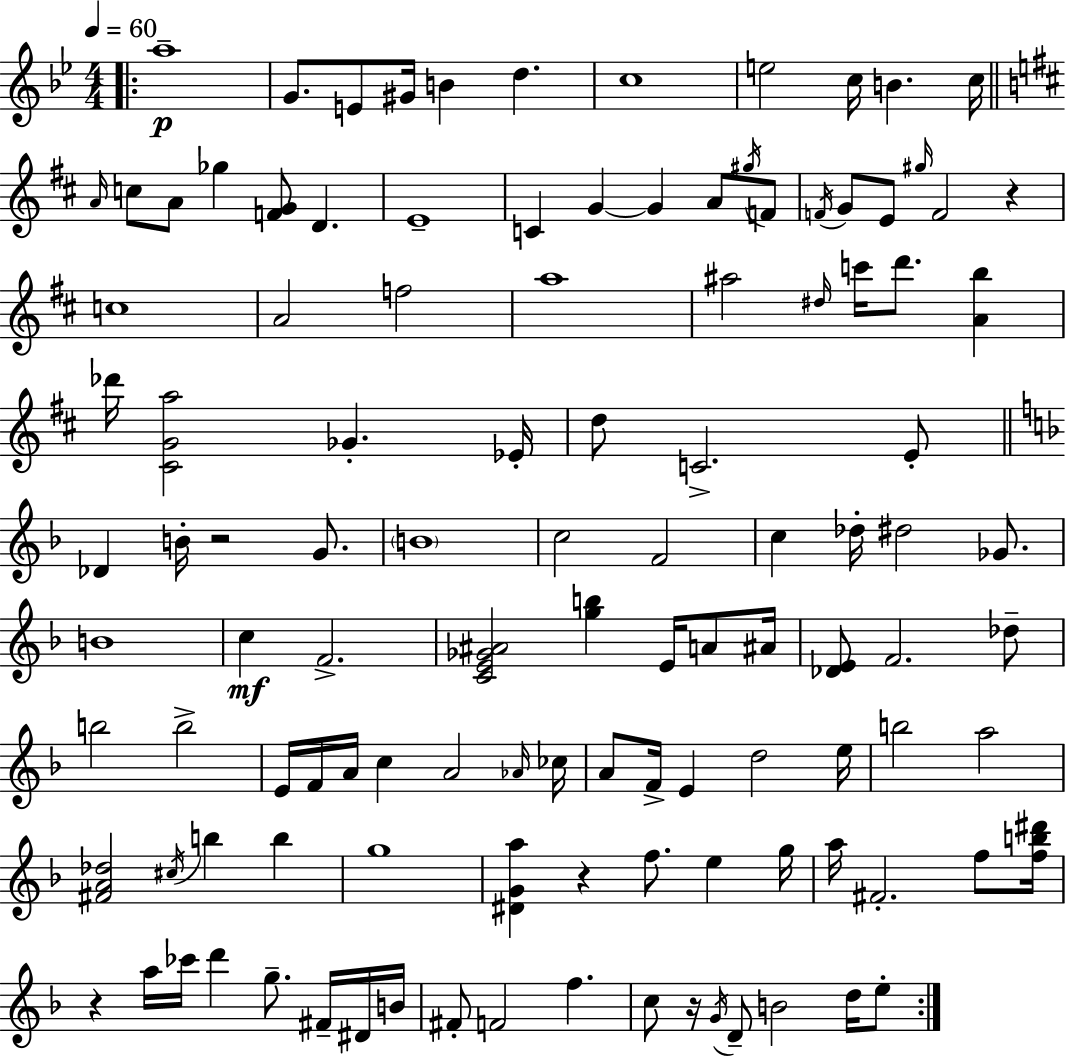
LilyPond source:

{
  \clef treble
  \numericTimeSignature
  \time 4/4
  \key bes \major
  \tempo 4 = 60
  \repeat volta 2 { \bar ".|:" a''1--\p | g'8. e'8 gis'16 b'4 d''4. | c''1 | e''2 c''16 b'4. c''16 | \break \bar "||" \break \key b \minor \grace { a'16 } c''8 a'8 ges''4 <f' g'>8 d'4. | e'1-- | c'4 g'4~ g'4 a'8 \acciaccatura { gis''16 } f'8 | \acciaccatura { f'16 } g'8 e'8 \grace { gis''16 } f'2 r4 | \break c''1 | a'2 f''2 | a''1 | ais''2 \grace { dis''16 } c'''16 d'''8. <a' b''>4 | \break des'''16 <cis' g' a''>2 ges'4.-. ees'16-. | d''8 c'2.-> e'8-. | \bar "||" \break \key f \major des'4 b'16-. r2 g'8. | \parenthesize b'1 | c''2 f'2 | c''4 des''16-. dis''2 ges'8. | \break b'1 | c''4\mf f'2.-> | <c' e' ges' ais'>2 <g'' b''>4 e'16 a'8 ais'16 | <des' e'>8 f'2. des''8-- | \break b''2 b''2-> | e'16 f'16 a'16 c''4 a'2 \grace { aes'16 } ces''16 | a'8 f'16-> e'4 d''2 e''16 | b''2 a''2 | \break <fis' a' des''>2 \acciaccatura { cis''16 } b''4 b''4 | g''1 | <dis' g' a''>4 r4 f''8. e''4 g''16 | a''16 fis'2.-. f''8 <f'' b'' dis'''>16 | \break r4 a''16 ces'''16 d'''4 g''8.-- fis'16-- dis'16 b'16 | fis'8-. f'2 f''4. | c''8 r16 \acciaccatura { g'16 } d'8-- b'2 d''16 e''8-. | }
}